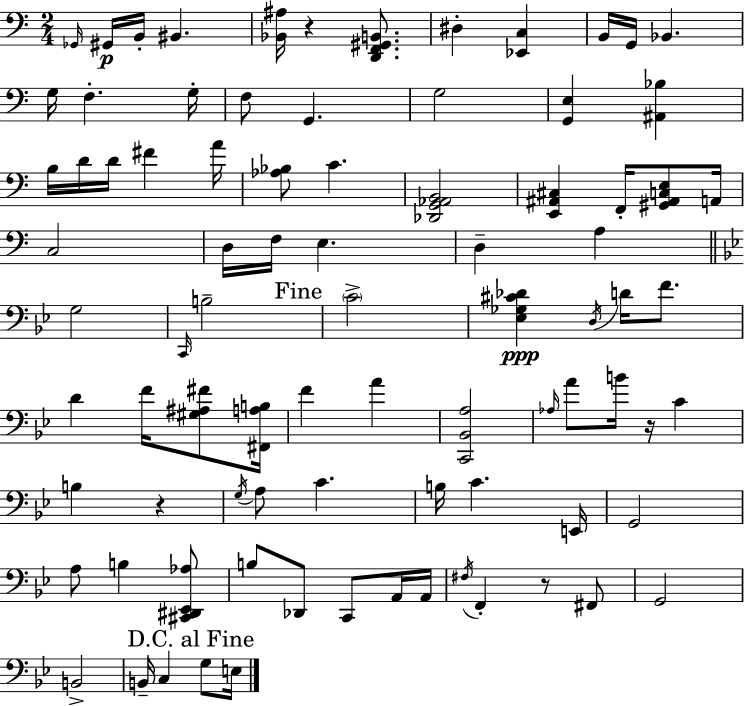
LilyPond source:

{
  \clef bass
  \numericTimeSignature
  \time 2/4
  \key a \minor
  \grace { ges,16 }\p gis,16 b,16-. bis,4. | <bes, ais>16 r4 <d, f, gis, b,>8. | dis4-. <ees, c>4 | b,16 g,16 bes,4. | \break g16 f4.-. g16-. | f8 g,4. | g2 | <g, e>4 <ais, bes>4 | \break b16 d'16 d'16 fis'4 a'16 | <aes bes>8 c'4. | <des, g, aes, b,>2 | <e, ais, cis>4 f,16-. <gis, ais, c e>8 a,16 | \break c2 | d16 f16 e4. | d4-- a4 | \bar "||" \break \key bes \major g2 | \grace { c,16 } b2-- | \once \override Score.RehearsalMark.break-visibility = #begin-of-line-invisible \once \override Score.RehearsalMark.self-alignment-X = #RIGHT \mark "Fine" \parenthesize c'2-> | <ees ges cis' des'>4\ppp \acciaccatura { d16 } d'16 f'8. | \break d'4 f'16 <gis ais fis'>8 <fis, a b>16 | f'4 a'4 | <c, bes, a>2 | \grace { aes16 } a'8 b'16 r16 c'4 | \break b4 r4 | \acciaccatura { g16 } a8 c'4. | b16 c'4. e,16 | g,2 | \break a8 b4 <cis, dis, ees, aes>8 | b8 des,8 c,8 a,16 a,16 | \acciaccatura { fis16 } f,4-. r8 fis,8 | g,2 | \break b,2-> | b,16-- c4 g8 e16 | \once \override Score.RehearsalMark.break-visibility = #begin-of-line-invisible \once \override Score.RehearsalMark.self-alignment-X = #RIGHT \mark "D.C. al Fine" \bar "|."
}